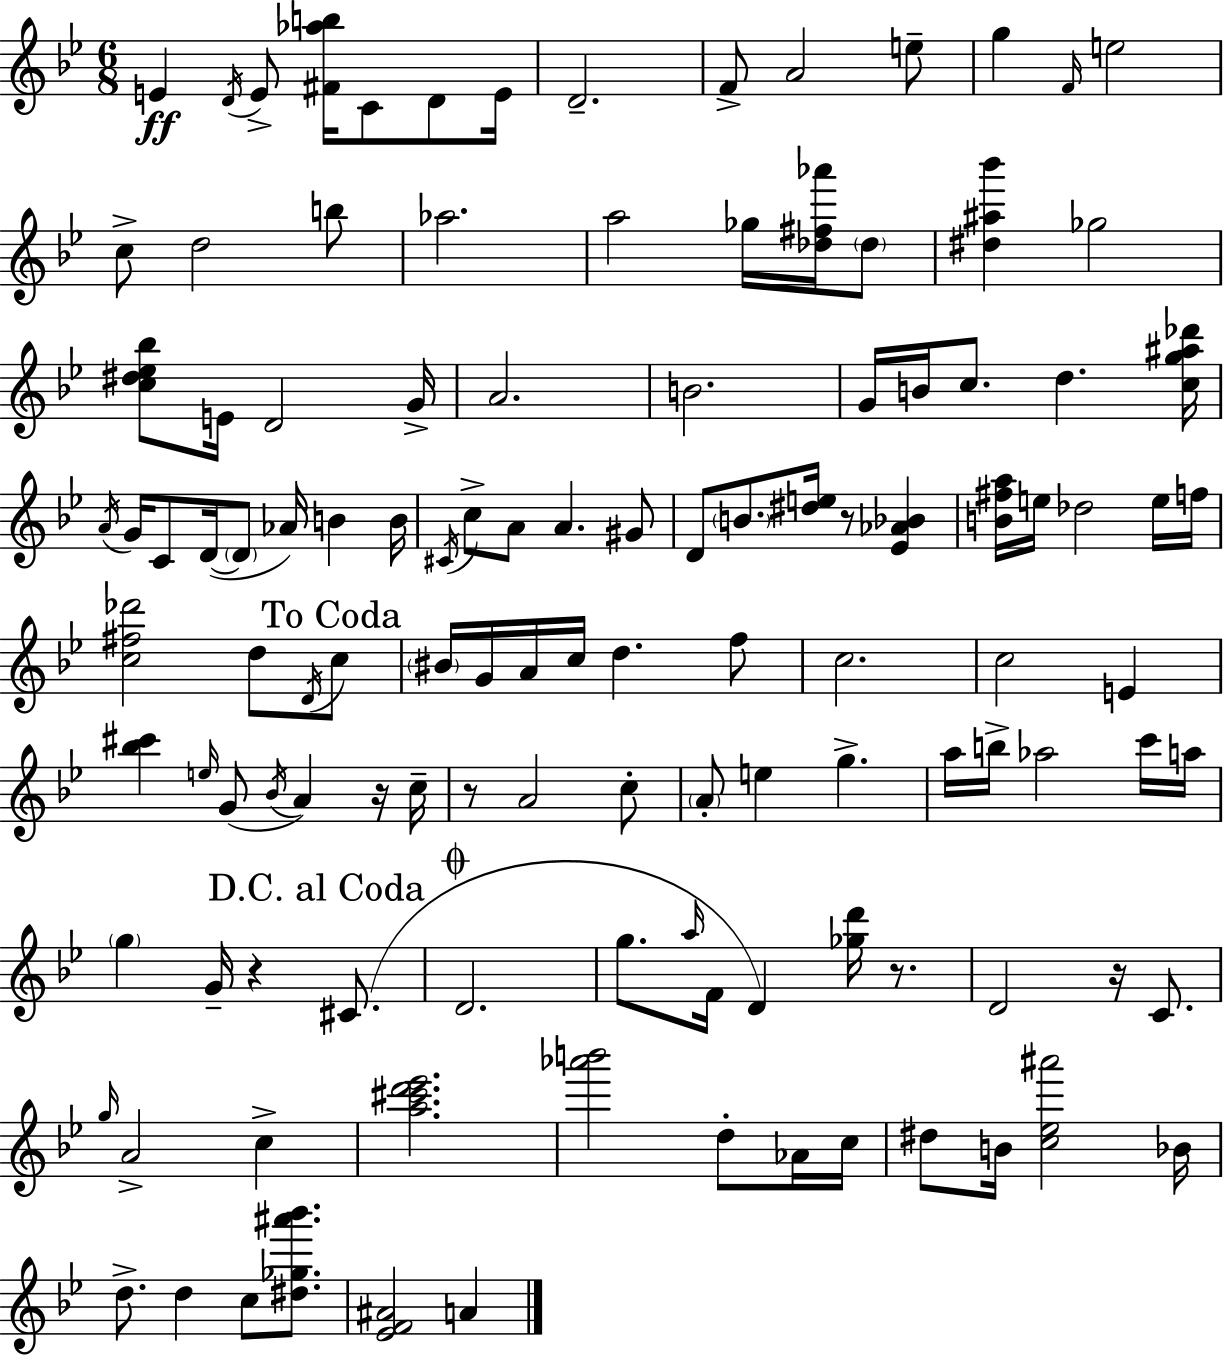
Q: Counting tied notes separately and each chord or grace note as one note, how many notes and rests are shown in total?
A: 121